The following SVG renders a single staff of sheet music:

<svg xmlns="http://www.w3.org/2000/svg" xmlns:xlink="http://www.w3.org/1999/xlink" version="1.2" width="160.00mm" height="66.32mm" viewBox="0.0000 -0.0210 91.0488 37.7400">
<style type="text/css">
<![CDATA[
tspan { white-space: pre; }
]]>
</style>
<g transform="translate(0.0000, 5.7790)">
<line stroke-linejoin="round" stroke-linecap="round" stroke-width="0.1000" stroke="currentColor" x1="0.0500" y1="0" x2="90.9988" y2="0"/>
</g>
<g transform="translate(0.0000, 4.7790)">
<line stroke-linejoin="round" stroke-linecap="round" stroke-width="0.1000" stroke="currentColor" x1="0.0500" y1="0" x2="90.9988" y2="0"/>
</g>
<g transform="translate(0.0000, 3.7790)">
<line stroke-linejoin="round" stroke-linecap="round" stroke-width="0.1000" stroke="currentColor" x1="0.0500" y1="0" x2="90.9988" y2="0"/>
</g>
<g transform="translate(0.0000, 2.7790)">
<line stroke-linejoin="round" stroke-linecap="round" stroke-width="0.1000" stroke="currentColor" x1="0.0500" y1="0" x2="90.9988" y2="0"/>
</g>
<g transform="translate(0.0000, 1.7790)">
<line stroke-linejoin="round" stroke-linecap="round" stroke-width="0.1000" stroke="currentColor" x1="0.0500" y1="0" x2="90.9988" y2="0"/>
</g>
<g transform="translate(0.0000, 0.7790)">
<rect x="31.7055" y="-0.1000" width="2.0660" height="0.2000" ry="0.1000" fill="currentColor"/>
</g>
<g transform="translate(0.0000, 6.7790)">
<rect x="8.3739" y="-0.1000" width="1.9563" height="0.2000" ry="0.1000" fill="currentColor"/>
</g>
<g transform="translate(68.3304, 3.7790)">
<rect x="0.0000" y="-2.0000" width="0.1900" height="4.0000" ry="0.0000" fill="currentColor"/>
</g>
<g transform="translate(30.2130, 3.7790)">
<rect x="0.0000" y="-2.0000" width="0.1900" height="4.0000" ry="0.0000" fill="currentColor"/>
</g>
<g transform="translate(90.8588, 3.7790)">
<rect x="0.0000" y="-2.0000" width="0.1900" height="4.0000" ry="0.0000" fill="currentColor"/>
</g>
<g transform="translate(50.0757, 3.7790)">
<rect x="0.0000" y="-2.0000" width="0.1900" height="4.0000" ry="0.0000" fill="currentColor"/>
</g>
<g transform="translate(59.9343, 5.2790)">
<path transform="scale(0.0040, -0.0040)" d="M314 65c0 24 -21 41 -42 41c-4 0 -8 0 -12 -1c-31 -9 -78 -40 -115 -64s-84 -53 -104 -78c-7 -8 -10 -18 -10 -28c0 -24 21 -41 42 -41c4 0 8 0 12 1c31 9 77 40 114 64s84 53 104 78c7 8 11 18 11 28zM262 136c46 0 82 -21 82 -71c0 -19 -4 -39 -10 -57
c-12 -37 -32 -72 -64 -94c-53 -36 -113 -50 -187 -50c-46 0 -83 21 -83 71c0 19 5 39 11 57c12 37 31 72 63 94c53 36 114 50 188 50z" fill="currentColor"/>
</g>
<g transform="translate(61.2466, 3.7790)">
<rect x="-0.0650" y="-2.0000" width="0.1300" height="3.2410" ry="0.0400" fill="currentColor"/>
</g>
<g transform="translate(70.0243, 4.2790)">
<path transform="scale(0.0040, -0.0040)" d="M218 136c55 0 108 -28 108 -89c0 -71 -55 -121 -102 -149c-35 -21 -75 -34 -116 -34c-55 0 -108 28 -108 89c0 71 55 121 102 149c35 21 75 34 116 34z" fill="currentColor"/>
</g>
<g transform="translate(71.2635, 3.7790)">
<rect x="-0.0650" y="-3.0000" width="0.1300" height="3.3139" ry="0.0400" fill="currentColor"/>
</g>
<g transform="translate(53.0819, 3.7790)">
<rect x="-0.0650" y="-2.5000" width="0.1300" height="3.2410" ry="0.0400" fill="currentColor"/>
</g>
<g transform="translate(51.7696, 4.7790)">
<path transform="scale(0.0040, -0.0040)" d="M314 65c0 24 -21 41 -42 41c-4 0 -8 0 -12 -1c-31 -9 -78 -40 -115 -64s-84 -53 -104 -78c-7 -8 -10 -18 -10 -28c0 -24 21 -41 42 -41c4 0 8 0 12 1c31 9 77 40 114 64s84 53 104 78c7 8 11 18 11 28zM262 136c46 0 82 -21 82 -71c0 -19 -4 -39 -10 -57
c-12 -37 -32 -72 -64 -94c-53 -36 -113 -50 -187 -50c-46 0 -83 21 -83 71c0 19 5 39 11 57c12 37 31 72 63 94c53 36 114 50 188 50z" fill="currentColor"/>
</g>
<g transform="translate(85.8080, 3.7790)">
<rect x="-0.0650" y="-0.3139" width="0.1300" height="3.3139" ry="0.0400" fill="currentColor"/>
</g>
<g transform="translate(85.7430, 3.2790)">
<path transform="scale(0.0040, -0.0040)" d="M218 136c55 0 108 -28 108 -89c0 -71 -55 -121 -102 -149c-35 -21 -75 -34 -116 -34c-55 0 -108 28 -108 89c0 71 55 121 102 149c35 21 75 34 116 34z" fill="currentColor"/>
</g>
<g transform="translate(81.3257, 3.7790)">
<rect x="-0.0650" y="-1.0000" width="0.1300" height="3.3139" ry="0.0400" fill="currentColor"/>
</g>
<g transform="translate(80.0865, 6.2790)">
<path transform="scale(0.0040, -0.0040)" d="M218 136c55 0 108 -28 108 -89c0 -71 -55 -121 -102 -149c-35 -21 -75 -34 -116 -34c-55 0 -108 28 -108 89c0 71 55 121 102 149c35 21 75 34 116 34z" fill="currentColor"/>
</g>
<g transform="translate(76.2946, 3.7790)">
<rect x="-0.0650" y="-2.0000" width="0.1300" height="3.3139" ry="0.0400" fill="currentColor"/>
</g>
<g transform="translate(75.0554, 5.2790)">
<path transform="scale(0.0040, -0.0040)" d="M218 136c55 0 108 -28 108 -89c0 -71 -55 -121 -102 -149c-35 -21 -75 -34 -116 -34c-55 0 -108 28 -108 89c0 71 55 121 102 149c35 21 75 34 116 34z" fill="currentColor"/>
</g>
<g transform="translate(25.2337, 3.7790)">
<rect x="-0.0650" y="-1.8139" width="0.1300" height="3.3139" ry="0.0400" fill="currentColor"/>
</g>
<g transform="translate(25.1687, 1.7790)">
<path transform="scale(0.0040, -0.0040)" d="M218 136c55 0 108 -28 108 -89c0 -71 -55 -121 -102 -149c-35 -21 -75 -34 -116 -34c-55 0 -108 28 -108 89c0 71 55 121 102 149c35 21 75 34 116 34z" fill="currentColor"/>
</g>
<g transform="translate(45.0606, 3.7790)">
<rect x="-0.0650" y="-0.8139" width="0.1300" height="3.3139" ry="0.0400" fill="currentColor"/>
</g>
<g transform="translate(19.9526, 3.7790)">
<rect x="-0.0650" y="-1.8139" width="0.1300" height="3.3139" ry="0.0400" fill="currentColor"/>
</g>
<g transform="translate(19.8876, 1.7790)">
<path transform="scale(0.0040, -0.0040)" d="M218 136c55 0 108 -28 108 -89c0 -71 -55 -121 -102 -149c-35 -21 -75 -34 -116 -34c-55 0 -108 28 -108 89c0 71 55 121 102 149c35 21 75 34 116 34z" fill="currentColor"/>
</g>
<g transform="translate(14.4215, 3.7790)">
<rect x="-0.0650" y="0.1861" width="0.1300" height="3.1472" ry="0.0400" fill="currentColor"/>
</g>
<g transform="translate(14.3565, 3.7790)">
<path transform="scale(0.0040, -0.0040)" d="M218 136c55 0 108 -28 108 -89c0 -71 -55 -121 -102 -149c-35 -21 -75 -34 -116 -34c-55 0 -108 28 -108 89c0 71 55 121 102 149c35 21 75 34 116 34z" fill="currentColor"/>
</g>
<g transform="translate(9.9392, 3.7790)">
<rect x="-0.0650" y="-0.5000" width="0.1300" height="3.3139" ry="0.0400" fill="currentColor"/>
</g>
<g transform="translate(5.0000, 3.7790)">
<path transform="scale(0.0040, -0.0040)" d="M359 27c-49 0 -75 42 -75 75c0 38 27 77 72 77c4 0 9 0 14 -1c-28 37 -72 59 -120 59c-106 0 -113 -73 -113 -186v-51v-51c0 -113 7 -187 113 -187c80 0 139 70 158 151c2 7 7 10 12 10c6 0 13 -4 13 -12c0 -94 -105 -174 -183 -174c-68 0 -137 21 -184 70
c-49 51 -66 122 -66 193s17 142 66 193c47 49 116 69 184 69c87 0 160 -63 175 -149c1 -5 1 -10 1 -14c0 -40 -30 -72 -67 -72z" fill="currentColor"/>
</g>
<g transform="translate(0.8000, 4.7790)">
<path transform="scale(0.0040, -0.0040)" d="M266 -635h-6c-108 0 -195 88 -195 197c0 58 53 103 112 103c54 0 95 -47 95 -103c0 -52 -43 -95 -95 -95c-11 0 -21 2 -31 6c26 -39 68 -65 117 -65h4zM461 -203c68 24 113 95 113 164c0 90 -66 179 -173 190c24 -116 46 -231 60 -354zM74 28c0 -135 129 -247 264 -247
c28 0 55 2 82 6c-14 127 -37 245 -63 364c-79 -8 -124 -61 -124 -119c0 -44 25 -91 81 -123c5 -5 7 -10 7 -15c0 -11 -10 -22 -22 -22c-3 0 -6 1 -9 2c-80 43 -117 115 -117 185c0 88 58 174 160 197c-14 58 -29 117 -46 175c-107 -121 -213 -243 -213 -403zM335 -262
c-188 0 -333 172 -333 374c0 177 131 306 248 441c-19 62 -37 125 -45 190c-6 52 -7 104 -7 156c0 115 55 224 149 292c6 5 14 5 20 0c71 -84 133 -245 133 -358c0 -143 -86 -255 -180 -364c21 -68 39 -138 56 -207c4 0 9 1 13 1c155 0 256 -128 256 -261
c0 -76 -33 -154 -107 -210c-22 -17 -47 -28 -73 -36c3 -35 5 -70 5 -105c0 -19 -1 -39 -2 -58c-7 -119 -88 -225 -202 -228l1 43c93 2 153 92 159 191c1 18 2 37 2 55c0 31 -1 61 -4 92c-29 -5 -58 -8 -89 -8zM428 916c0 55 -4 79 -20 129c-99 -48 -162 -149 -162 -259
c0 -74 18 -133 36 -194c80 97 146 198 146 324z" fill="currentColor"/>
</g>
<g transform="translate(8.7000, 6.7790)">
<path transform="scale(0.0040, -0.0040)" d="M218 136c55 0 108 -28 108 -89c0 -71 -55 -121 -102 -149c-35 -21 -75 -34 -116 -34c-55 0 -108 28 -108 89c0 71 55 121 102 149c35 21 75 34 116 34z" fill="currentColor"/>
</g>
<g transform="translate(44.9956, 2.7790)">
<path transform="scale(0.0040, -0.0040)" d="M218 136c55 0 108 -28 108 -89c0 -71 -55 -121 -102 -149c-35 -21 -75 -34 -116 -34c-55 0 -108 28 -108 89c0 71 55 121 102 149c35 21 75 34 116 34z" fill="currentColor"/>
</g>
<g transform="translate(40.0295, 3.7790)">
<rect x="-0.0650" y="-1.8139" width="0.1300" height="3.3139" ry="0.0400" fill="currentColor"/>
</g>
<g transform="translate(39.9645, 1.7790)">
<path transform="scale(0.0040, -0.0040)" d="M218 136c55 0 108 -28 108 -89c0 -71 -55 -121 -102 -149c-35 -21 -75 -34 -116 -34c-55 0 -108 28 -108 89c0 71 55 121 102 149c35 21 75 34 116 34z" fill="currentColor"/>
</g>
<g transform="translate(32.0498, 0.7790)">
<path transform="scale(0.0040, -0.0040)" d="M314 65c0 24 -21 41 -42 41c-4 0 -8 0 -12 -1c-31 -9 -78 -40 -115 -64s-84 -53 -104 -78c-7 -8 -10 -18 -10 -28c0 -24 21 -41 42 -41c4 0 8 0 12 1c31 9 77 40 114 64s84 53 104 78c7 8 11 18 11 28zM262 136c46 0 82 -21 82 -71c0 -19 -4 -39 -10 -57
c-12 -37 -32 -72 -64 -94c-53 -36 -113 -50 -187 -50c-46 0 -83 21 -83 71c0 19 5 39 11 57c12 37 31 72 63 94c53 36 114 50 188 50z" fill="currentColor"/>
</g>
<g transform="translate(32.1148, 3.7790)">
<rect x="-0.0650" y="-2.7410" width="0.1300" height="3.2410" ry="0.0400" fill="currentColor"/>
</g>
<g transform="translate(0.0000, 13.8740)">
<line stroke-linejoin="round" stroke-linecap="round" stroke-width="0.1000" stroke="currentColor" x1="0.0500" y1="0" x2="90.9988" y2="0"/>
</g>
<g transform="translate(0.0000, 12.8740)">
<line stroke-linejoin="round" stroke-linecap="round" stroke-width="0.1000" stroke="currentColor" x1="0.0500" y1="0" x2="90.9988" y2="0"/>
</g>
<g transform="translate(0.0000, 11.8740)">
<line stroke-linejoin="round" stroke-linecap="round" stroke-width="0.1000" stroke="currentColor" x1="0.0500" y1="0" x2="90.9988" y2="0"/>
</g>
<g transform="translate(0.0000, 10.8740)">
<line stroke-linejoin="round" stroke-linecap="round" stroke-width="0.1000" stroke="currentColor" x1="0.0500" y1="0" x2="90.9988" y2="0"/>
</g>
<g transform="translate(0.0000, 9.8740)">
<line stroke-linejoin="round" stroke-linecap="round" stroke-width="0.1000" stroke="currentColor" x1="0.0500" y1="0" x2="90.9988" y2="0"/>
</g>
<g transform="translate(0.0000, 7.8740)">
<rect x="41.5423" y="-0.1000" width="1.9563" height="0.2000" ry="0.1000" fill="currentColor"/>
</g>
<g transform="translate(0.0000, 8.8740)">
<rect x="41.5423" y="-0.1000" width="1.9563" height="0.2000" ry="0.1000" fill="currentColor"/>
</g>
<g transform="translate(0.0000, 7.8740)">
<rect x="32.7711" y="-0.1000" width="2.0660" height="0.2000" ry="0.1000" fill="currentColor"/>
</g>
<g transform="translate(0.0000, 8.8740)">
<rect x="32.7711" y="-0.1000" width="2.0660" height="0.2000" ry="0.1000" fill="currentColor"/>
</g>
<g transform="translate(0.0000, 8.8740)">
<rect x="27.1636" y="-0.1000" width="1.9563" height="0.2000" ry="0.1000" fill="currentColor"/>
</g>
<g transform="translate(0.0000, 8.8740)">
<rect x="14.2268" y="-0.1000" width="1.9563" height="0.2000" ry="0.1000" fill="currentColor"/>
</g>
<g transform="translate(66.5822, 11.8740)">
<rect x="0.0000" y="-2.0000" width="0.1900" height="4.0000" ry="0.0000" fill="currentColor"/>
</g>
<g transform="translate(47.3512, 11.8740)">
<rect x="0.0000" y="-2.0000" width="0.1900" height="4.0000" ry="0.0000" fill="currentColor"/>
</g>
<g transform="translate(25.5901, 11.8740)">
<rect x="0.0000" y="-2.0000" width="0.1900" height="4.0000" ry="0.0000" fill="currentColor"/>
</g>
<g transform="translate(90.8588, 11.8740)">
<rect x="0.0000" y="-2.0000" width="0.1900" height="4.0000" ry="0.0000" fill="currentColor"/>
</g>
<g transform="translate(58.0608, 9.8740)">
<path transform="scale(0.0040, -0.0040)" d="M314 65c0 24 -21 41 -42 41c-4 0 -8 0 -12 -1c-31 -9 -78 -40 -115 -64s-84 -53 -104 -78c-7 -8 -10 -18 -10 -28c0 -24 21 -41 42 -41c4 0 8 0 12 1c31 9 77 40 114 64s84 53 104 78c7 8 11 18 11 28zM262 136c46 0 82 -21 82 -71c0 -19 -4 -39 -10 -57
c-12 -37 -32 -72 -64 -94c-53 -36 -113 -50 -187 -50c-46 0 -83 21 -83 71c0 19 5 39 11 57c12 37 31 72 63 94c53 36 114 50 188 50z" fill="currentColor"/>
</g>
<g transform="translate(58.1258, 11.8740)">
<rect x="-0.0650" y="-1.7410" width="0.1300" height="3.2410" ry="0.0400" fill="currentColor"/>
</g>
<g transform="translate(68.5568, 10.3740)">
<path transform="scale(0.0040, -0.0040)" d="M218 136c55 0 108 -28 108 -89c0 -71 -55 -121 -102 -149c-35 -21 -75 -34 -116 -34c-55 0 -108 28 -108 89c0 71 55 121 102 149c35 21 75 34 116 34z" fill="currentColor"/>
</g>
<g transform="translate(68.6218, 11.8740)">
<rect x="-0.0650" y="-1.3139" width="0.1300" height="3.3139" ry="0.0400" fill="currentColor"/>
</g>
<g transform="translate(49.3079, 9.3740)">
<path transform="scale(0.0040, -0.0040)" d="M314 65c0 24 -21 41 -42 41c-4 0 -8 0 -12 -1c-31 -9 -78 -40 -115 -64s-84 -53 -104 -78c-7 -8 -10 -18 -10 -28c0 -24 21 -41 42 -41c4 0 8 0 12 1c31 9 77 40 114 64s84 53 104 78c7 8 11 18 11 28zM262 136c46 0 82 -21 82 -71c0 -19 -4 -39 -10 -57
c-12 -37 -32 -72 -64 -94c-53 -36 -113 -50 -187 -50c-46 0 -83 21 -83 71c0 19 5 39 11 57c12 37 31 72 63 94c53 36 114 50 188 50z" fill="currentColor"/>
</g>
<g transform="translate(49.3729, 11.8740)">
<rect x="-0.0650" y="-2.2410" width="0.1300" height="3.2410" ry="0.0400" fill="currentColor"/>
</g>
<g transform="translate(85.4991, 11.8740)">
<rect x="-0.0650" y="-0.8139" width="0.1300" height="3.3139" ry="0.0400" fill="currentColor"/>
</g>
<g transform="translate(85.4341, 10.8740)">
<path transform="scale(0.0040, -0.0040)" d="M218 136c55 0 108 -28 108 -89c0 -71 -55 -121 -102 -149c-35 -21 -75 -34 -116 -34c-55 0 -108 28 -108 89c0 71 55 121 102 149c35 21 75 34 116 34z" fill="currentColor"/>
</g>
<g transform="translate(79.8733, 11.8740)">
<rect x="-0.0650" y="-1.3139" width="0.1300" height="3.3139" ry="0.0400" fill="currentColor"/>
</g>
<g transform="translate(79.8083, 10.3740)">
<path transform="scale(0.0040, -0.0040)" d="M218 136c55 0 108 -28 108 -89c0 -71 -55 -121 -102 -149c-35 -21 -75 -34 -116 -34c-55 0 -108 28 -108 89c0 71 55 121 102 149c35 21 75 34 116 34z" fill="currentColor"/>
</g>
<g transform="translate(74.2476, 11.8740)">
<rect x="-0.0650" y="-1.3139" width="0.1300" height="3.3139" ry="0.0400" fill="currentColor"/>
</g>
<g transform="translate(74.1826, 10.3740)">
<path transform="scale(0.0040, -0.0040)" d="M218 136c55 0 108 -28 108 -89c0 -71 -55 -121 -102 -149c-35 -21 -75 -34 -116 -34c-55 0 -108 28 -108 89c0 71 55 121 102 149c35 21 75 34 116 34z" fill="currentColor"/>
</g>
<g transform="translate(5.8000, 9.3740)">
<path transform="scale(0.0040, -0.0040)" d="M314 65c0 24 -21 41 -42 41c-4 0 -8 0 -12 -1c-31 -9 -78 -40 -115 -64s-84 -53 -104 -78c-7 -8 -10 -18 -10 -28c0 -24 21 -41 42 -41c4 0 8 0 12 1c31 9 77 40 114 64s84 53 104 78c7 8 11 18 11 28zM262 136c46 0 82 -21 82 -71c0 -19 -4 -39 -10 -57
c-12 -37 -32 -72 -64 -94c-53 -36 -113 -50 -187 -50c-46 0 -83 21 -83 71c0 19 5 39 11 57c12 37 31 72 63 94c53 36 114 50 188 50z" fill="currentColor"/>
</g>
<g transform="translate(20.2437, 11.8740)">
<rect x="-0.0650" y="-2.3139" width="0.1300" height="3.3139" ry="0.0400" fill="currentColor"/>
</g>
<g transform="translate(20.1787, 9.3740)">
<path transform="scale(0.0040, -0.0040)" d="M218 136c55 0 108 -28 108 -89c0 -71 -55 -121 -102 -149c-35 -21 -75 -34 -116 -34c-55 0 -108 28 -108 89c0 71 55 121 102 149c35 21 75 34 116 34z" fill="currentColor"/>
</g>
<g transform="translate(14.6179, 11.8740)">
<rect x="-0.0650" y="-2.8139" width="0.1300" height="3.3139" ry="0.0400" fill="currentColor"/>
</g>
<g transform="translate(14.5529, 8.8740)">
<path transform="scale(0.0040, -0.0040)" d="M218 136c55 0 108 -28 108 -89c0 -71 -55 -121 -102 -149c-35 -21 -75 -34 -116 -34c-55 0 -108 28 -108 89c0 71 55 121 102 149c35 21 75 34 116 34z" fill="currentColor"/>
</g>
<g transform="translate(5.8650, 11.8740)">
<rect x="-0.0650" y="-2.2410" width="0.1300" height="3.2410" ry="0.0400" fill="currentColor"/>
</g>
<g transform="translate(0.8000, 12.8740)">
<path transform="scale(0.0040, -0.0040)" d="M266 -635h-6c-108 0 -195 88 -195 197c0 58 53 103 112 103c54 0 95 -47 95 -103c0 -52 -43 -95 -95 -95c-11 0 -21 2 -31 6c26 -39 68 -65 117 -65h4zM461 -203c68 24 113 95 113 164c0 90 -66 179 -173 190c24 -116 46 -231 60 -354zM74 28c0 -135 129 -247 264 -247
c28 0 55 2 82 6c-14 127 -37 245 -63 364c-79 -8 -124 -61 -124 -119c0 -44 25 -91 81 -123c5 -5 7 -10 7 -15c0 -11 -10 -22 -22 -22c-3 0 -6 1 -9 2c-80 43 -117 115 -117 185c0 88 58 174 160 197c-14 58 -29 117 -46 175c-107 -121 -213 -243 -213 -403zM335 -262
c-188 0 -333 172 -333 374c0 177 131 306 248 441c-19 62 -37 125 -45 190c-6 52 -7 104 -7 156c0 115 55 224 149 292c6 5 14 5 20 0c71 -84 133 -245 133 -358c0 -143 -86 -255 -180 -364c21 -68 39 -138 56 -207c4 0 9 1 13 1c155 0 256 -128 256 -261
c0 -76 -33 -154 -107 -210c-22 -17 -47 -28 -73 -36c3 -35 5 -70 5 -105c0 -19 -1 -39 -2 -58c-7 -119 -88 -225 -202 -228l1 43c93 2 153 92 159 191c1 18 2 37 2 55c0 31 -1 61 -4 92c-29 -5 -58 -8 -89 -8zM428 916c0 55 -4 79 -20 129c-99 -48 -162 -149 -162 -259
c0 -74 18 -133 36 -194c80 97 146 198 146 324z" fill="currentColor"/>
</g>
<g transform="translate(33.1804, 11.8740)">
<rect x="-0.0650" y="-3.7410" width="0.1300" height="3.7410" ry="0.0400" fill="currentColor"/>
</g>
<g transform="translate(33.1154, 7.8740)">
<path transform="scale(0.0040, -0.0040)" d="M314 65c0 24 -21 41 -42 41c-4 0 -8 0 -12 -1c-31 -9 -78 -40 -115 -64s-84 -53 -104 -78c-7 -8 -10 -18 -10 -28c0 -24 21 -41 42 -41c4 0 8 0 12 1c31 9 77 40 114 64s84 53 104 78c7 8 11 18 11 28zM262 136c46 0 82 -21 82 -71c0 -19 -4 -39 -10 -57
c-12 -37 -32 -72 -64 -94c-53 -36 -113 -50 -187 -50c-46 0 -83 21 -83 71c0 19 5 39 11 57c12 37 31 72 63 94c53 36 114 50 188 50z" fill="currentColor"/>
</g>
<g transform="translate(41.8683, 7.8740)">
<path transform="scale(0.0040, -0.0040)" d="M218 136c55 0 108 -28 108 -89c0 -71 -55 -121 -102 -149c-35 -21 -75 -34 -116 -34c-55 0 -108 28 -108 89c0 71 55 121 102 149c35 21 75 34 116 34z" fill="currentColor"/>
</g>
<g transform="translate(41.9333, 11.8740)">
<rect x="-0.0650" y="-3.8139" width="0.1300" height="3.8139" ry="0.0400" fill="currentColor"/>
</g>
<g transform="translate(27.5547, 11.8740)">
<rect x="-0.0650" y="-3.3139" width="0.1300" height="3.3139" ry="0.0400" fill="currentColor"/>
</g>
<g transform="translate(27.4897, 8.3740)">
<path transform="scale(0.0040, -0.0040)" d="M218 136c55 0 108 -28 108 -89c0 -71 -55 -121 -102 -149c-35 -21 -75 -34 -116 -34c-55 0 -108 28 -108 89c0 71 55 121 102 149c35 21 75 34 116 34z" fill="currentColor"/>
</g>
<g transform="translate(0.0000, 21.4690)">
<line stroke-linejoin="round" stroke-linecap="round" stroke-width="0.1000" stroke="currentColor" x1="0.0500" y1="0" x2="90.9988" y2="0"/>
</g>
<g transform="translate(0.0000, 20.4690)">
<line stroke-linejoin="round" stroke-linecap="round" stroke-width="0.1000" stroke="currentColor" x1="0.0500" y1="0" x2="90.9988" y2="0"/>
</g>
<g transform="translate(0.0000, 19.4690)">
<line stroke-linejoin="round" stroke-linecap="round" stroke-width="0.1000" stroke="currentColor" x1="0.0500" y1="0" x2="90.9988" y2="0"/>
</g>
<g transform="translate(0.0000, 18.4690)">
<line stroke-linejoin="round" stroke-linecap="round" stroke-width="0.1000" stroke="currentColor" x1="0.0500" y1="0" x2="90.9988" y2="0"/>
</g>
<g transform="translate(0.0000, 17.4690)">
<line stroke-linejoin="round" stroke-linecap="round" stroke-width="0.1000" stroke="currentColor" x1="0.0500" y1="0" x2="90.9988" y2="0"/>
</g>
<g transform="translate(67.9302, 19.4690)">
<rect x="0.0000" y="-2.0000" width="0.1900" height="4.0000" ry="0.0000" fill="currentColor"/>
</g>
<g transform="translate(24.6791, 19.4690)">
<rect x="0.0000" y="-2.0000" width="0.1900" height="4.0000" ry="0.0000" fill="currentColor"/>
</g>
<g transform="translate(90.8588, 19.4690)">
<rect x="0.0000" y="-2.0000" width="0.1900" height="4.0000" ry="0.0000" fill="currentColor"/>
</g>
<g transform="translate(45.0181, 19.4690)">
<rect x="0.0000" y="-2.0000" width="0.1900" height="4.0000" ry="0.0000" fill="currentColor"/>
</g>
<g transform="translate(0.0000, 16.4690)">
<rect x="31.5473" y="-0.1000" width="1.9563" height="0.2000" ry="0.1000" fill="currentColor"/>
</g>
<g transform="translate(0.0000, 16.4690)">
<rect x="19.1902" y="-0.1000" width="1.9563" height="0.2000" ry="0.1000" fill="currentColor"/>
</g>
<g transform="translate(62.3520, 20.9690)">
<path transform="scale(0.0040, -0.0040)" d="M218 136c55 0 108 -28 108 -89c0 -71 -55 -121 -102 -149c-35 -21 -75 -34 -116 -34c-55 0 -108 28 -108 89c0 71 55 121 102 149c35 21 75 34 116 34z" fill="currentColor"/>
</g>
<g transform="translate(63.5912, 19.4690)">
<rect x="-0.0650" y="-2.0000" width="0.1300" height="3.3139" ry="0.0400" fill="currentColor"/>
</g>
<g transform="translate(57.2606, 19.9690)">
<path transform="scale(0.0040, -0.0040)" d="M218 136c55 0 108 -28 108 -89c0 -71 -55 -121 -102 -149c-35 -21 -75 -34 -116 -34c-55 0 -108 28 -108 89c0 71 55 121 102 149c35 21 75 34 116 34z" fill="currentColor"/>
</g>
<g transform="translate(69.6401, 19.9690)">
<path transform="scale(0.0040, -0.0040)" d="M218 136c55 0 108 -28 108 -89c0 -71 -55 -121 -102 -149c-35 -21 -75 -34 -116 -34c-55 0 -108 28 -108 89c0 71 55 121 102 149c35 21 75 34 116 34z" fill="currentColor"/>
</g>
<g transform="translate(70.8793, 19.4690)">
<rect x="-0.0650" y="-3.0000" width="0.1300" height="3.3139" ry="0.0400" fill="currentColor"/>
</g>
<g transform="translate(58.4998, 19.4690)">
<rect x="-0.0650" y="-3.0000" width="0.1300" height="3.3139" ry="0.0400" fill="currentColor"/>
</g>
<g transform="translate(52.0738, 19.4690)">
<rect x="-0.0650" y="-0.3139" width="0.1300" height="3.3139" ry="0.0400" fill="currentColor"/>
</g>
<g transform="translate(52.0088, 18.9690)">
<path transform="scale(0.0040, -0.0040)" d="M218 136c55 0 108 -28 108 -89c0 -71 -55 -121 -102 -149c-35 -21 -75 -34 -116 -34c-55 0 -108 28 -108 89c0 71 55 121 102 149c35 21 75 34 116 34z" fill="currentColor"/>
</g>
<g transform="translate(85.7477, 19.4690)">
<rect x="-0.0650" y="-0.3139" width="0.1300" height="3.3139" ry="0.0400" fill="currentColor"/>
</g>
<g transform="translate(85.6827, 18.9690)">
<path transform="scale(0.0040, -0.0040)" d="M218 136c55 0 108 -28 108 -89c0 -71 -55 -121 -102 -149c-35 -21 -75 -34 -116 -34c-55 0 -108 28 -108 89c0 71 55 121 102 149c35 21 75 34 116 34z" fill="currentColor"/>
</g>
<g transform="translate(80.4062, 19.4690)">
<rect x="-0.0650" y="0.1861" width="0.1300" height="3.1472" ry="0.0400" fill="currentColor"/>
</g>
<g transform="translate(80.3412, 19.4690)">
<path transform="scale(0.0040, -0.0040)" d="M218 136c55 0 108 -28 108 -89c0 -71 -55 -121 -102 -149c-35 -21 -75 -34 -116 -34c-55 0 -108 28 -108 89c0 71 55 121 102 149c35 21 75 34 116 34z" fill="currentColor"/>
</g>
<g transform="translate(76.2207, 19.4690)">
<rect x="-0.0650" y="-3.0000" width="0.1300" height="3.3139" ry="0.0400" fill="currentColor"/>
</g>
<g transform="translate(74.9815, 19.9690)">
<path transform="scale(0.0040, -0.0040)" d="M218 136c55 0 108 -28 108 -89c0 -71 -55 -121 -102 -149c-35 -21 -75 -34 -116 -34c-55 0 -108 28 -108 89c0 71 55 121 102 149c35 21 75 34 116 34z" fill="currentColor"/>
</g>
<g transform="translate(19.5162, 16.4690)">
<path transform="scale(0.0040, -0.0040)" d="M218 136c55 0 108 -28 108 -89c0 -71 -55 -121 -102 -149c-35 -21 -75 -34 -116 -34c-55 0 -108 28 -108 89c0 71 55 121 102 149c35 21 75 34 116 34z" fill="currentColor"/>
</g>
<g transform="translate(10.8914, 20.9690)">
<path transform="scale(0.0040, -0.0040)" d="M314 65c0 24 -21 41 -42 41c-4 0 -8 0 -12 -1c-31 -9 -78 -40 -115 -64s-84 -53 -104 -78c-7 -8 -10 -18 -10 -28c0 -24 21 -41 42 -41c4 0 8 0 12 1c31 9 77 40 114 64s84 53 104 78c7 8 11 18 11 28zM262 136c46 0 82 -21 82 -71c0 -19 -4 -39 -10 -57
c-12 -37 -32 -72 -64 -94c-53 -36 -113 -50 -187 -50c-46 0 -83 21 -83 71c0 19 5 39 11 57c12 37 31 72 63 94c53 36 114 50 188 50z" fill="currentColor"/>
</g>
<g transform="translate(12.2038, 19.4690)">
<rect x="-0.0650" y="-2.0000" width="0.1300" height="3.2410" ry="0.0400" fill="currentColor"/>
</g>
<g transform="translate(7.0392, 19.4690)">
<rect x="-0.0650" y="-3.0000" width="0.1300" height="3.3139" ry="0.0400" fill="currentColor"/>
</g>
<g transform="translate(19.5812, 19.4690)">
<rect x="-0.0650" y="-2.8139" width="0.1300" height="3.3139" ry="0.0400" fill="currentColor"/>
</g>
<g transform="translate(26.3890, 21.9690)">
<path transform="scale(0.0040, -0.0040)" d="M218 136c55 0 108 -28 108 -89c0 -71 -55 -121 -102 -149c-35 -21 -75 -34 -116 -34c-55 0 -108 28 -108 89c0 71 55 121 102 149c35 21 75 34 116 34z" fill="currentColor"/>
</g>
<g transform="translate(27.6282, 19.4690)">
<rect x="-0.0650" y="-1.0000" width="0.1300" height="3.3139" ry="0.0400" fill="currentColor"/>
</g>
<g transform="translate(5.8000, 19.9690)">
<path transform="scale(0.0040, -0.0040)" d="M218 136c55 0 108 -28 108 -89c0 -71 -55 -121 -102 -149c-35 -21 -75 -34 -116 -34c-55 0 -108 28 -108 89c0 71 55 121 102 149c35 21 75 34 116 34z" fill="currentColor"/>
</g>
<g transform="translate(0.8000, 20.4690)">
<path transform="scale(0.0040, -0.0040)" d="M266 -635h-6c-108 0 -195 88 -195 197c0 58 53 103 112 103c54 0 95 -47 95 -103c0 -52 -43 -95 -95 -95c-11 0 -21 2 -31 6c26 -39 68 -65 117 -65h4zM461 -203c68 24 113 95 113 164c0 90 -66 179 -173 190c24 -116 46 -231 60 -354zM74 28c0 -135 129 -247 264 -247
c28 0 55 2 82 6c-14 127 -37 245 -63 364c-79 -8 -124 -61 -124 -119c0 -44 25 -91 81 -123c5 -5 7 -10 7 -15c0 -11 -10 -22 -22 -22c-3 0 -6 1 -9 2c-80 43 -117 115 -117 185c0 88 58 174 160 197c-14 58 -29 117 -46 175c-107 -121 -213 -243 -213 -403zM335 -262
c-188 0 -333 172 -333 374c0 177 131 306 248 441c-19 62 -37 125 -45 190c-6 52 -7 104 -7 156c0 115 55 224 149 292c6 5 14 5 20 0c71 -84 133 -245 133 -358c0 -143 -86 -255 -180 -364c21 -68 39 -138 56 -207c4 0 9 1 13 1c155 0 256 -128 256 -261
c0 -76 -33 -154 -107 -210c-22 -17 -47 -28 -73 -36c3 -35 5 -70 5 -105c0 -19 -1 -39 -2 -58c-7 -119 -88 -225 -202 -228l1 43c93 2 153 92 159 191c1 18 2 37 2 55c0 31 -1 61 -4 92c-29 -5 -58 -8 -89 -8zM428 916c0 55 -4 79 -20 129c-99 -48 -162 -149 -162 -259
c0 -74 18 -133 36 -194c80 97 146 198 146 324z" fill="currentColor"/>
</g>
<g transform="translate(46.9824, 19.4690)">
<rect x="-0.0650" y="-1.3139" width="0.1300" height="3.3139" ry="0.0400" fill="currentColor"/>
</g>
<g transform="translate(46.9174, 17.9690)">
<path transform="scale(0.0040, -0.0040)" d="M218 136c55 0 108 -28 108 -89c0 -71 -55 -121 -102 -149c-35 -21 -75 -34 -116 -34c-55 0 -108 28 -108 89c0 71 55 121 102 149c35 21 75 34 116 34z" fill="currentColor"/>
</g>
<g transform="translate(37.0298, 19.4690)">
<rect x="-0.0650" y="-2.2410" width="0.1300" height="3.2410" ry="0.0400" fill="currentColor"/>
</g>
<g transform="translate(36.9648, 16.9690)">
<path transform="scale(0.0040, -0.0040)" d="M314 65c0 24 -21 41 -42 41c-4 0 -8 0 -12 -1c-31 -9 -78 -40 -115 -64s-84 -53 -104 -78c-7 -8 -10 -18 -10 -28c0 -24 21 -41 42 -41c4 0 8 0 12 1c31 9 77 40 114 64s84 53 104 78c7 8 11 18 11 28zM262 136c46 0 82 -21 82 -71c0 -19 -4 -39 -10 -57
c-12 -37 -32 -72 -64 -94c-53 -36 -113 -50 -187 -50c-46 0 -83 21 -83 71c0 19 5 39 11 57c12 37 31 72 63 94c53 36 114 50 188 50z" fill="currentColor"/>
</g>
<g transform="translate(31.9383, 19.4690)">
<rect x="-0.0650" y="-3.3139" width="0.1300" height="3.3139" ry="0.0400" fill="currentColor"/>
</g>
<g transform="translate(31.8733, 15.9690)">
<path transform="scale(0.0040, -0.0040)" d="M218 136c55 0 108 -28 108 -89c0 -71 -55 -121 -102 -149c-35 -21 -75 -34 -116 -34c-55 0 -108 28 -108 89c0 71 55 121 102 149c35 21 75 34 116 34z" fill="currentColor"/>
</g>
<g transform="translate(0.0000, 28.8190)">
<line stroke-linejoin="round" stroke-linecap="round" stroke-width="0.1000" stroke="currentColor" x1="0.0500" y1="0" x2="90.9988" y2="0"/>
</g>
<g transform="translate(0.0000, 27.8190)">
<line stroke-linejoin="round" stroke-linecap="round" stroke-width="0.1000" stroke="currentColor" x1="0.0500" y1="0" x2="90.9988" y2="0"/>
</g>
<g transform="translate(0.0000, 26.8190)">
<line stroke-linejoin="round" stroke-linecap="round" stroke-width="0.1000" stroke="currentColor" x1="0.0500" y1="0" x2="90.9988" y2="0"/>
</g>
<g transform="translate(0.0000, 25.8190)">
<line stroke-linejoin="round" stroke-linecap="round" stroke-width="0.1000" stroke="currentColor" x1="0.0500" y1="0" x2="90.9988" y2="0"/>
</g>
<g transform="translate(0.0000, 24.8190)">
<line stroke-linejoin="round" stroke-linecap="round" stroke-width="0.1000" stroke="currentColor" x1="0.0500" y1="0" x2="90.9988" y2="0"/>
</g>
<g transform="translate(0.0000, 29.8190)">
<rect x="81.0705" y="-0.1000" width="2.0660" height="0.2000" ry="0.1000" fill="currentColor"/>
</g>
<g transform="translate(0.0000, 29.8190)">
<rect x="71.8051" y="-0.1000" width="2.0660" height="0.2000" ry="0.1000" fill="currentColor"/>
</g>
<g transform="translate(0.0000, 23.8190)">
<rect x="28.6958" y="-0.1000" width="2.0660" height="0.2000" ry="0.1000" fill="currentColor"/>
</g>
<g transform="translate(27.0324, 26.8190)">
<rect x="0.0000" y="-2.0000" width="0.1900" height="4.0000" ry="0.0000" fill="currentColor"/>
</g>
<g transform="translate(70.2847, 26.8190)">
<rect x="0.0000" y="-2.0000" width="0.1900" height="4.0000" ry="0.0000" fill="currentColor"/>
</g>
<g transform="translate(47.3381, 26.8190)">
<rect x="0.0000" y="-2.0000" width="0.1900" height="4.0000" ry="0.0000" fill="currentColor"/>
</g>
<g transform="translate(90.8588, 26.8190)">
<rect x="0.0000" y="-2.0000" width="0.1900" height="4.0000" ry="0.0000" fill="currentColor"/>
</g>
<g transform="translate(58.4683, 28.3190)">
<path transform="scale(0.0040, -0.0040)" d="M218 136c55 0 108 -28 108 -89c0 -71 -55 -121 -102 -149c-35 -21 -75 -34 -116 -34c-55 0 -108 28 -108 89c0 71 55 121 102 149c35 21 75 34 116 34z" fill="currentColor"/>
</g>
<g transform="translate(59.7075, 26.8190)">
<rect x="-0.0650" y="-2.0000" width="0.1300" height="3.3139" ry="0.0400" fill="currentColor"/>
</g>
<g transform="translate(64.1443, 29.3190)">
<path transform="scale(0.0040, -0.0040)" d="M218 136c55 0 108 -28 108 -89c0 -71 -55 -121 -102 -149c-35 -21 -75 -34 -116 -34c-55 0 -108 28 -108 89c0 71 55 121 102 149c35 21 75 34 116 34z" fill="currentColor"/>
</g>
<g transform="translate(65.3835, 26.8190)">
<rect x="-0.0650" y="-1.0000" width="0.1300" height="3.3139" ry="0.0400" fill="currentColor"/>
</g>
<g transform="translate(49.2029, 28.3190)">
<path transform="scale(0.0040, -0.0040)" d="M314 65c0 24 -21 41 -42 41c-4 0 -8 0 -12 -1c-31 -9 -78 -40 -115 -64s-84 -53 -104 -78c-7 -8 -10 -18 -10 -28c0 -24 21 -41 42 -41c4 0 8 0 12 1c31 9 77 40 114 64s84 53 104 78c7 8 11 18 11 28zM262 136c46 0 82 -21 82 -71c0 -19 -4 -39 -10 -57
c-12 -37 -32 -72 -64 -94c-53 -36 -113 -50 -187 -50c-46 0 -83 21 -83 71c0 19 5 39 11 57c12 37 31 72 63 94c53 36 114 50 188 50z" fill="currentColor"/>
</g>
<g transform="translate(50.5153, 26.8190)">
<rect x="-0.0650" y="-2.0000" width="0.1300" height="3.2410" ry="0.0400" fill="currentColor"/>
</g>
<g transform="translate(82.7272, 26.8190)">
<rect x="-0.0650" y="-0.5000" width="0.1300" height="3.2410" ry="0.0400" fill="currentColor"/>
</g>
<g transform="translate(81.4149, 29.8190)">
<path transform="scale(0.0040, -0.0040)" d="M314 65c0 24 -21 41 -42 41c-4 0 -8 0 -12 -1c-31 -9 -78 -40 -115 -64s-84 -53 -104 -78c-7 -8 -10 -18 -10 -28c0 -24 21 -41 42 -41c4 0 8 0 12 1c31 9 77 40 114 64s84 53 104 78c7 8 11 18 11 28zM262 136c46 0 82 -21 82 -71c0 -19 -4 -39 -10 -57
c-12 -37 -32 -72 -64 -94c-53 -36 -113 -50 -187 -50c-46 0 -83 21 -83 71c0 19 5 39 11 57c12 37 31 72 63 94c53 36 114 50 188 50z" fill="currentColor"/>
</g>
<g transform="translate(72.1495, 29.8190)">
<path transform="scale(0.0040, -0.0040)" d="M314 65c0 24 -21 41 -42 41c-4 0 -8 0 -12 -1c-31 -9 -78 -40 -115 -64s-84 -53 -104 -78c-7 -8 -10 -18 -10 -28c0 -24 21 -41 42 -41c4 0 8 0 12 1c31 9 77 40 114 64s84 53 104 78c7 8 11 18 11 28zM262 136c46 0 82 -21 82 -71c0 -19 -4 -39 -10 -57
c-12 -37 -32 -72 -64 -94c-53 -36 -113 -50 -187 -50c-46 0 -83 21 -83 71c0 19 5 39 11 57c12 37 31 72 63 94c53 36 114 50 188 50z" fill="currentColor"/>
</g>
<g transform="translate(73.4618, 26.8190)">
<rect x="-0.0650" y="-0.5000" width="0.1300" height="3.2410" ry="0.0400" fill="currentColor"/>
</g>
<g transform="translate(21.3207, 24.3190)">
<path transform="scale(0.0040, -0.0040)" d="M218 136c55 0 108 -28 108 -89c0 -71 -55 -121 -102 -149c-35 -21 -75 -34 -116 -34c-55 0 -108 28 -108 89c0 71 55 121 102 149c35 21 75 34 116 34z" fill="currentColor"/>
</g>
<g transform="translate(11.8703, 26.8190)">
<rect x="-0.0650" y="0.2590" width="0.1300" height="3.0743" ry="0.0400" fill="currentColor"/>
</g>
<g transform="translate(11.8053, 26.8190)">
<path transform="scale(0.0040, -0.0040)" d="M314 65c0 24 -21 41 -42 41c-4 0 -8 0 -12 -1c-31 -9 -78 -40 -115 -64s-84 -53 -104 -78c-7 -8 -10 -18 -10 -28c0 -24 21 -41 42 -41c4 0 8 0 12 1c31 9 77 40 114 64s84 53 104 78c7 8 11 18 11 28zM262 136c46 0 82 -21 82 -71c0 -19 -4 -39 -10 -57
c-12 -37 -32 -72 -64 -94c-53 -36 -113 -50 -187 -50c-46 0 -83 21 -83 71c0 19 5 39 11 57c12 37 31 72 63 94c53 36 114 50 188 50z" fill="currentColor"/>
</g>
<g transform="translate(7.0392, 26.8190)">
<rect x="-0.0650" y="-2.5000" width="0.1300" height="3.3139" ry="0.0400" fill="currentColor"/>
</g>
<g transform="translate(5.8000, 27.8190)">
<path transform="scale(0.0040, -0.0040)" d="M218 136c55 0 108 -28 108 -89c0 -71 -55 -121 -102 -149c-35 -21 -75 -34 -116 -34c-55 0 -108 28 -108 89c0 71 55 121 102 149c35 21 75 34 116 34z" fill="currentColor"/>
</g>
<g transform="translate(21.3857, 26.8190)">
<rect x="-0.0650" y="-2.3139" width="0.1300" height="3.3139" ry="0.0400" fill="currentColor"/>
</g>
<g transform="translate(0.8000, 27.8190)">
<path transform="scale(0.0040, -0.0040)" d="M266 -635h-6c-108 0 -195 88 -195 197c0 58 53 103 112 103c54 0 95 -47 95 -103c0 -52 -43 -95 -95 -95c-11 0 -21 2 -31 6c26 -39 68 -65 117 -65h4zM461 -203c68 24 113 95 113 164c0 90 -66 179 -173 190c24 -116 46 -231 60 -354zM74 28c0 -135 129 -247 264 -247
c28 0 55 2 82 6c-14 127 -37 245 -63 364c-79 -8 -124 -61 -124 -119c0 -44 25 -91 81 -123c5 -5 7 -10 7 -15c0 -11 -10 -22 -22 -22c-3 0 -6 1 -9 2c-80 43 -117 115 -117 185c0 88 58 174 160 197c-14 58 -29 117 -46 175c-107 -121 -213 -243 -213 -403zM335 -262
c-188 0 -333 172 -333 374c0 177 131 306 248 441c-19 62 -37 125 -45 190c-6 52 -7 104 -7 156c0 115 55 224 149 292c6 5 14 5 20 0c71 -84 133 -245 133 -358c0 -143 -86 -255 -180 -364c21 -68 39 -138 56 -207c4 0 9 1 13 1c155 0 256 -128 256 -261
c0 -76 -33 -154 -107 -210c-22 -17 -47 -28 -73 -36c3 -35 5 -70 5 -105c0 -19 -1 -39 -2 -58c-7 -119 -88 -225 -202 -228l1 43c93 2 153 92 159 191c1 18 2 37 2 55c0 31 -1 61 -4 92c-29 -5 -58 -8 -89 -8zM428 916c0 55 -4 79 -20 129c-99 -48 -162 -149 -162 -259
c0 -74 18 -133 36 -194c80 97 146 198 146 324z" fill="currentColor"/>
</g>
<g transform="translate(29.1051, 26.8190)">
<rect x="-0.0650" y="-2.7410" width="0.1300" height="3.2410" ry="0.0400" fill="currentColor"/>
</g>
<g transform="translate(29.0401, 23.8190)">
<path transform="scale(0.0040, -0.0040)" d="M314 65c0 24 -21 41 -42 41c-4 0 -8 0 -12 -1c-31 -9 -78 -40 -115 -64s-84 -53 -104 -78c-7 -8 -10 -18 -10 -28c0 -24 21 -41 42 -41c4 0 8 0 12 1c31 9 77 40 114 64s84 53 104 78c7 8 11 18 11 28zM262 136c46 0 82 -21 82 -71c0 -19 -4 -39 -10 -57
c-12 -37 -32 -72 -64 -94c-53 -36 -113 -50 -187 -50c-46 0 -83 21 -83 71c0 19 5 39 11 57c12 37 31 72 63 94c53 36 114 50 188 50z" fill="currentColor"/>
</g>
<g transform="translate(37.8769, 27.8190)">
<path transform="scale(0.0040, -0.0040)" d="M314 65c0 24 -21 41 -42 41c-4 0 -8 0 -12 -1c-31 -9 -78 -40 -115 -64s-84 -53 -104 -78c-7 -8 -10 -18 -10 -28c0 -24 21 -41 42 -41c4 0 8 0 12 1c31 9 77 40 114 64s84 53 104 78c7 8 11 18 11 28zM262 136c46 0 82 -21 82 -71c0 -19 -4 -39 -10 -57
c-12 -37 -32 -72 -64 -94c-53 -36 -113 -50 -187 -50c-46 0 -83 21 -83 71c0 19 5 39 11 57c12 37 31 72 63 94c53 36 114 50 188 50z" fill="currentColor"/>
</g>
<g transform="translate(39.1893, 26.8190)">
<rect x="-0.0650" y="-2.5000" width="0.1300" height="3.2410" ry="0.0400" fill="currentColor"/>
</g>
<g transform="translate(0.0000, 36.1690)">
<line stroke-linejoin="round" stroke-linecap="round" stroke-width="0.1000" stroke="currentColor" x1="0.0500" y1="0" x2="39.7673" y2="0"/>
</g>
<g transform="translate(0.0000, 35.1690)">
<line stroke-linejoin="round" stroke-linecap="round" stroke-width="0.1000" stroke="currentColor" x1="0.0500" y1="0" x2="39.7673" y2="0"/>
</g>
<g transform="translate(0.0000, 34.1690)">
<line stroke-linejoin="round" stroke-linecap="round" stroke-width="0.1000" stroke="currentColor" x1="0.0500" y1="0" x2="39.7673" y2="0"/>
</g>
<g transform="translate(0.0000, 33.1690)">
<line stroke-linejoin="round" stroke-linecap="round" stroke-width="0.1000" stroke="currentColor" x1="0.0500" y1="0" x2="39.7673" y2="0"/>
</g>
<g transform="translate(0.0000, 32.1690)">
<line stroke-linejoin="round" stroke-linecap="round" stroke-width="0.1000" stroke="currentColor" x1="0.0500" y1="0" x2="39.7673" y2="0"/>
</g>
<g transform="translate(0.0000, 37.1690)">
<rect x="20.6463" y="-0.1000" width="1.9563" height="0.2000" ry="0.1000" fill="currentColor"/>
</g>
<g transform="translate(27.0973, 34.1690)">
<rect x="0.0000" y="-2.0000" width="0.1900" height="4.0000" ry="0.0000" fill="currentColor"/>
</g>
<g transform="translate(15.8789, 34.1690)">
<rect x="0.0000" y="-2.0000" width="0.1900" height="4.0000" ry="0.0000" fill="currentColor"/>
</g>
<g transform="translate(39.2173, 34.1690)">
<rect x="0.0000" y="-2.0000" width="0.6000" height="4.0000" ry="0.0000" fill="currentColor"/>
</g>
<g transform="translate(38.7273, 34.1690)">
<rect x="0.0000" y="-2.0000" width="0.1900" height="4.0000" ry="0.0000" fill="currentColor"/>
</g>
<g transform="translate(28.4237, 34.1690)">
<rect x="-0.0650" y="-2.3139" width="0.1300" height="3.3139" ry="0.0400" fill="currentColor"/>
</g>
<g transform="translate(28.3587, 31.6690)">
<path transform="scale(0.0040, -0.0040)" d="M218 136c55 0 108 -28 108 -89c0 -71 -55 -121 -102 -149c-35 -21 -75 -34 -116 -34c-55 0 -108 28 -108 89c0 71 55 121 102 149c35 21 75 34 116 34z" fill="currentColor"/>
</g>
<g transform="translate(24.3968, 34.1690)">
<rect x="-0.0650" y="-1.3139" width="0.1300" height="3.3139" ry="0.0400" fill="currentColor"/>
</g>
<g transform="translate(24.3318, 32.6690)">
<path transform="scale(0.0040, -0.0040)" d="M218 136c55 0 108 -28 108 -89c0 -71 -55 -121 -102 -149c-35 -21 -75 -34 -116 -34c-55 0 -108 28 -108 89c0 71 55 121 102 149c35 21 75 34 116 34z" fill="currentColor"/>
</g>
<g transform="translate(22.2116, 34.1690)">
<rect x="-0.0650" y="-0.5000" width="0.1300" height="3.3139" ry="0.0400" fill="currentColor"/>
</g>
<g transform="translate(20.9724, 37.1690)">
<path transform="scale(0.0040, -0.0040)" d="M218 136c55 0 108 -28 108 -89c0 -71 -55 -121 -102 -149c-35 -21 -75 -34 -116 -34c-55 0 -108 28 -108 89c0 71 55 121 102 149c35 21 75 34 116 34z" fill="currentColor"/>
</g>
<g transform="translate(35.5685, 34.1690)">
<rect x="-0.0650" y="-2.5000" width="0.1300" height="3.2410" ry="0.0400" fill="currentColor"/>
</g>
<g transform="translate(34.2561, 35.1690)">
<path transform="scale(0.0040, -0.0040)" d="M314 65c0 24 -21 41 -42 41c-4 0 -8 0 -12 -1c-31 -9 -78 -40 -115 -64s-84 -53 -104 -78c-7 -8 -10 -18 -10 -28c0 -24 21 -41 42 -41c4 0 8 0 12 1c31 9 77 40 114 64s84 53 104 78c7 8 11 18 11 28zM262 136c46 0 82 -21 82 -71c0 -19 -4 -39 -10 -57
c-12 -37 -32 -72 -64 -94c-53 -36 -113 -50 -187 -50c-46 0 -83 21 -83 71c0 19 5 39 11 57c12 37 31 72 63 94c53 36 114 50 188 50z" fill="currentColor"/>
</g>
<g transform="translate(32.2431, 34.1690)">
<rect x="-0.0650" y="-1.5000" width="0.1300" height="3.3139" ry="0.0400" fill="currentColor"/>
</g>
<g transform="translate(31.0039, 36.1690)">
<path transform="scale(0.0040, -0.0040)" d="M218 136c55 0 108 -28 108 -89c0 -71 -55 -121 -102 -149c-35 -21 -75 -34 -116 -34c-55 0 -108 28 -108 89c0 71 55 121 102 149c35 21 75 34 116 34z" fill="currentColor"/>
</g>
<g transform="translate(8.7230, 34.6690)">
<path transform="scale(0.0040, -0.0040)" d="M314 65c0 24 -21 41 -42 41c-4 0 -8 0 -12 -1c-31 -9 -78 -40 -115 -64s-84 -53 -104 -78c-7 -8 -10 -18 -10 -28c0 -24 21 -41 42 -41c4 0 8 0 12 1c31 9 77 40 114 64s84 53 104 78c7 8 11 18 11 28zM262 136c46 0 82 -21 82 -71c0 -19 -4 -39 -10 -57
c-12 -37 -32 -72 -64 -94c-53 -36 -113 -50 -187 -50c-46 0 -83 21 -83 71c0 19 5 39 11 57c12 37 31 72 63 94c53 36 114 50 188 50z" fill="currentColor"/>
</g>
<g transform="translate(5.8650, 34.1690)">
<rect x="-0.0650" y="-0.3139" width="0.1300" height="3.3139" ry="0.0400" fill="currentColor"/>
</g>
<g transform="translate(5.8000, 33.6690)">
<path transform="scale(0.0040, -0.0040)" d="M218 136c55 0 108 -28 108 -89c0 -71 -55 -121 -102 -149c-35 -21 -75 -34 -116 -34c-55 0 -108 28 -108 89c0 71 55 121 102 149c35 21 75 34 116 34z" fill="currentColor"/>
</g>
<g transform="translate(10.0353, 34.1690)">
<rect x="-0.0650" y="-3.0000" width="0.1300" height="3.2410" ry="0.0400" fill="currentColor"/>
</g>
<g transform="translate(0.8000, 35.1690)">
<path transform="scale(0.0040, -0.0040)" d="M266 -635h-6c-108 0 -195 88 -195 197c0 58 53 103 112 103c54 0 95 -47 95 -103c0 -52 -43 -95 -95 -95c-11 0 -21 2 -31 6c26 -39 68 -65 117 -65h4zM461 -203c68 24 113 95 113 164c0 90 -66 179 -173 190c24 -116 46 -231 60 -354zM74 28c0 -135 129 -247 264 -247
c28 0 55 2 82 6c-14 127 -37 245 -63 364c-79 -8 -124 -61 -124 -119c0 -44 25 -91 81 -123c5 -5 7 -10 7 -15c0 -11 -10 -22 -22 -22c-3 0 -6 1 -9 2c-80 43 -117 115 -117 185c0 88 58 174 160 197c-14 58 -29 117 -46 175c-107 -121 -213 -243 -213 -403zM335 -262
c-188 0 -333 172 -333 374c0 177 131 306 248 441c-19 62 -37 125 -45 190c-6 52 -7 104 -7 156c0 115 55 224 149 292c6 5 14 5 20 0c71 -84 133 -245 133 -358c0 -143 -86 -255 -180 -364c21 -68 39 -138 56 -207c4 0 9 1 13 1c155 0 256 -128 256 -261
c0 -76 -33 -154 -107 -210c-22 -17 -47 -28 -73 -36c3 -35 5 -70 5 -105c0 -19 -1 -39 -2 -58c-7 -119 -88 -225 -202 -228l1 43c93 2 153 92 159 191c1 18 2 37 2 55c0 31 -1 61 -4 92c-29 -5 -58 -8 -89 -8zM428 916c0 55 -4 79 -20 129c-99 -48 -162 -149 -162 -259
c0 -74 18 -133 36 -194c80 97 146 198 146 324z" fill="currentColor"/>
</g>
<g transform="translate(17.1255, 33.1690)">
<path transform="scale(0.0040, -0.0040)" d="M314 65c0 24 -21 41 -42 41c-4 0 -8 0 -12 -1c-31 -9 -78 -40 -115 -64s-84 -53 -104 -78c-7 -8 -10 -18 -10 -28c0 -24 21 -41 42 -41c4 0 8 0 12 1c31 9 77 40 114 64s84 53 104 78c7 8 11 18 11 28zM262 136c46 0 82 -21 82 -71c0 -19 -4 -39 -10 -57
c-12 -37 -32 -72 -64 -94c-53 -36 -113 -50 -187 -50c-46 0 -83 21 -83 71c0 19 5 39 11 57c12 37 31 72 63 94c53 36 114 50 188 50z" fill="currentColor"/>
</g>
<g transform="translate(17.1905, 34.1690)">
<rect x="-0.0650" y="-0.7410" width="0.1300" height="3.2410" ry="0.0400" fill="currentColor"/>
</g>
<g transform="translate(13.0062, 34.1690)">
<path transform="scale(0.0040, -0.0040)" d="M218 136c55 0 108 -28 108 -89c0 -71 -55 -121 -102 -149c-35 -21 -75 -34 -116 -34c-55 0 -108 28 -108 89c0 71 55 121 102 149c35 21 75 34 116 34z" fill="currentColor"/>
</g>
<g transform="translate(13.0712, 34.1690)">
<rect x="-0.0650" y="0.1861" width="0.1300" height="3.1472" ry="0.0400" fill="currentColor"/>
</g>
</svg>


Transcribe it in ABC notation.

X:1
T:
M:C
L:1/8
K:C
C2 B2 f2 f2 | a4 f2 d2 | G4 F4 | A2 F2 D2 c2 |
g4 a2 g2 | b2 c'4 c'2 | g4 f4 | e2 e2 e2 d2 |
A2 F4 a2 | D2 b2 g4 | e2 c2 A2 F2 | A2 A2 B2 c2 |
G2 B4 g2 | a4 G4 | F4 F2 D2 | C4 C4 |
c2 A4 B2 | d4 C2 e2 | g2 E2 G4 |]